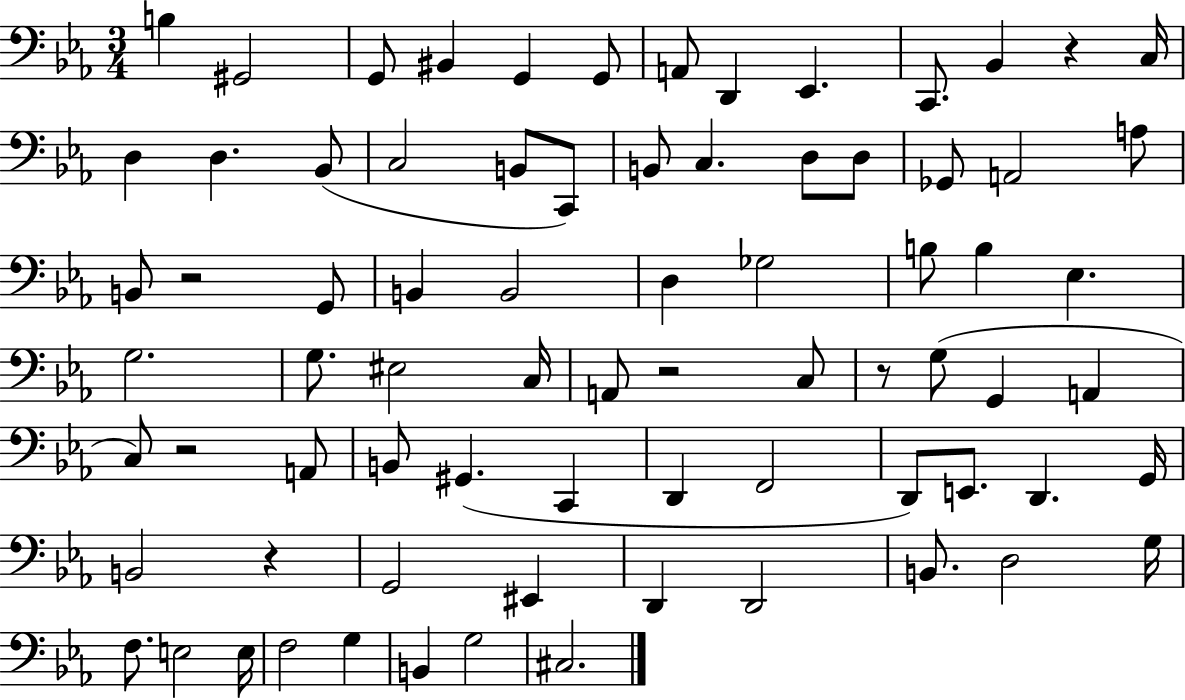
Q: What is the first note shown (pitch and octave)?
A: B3